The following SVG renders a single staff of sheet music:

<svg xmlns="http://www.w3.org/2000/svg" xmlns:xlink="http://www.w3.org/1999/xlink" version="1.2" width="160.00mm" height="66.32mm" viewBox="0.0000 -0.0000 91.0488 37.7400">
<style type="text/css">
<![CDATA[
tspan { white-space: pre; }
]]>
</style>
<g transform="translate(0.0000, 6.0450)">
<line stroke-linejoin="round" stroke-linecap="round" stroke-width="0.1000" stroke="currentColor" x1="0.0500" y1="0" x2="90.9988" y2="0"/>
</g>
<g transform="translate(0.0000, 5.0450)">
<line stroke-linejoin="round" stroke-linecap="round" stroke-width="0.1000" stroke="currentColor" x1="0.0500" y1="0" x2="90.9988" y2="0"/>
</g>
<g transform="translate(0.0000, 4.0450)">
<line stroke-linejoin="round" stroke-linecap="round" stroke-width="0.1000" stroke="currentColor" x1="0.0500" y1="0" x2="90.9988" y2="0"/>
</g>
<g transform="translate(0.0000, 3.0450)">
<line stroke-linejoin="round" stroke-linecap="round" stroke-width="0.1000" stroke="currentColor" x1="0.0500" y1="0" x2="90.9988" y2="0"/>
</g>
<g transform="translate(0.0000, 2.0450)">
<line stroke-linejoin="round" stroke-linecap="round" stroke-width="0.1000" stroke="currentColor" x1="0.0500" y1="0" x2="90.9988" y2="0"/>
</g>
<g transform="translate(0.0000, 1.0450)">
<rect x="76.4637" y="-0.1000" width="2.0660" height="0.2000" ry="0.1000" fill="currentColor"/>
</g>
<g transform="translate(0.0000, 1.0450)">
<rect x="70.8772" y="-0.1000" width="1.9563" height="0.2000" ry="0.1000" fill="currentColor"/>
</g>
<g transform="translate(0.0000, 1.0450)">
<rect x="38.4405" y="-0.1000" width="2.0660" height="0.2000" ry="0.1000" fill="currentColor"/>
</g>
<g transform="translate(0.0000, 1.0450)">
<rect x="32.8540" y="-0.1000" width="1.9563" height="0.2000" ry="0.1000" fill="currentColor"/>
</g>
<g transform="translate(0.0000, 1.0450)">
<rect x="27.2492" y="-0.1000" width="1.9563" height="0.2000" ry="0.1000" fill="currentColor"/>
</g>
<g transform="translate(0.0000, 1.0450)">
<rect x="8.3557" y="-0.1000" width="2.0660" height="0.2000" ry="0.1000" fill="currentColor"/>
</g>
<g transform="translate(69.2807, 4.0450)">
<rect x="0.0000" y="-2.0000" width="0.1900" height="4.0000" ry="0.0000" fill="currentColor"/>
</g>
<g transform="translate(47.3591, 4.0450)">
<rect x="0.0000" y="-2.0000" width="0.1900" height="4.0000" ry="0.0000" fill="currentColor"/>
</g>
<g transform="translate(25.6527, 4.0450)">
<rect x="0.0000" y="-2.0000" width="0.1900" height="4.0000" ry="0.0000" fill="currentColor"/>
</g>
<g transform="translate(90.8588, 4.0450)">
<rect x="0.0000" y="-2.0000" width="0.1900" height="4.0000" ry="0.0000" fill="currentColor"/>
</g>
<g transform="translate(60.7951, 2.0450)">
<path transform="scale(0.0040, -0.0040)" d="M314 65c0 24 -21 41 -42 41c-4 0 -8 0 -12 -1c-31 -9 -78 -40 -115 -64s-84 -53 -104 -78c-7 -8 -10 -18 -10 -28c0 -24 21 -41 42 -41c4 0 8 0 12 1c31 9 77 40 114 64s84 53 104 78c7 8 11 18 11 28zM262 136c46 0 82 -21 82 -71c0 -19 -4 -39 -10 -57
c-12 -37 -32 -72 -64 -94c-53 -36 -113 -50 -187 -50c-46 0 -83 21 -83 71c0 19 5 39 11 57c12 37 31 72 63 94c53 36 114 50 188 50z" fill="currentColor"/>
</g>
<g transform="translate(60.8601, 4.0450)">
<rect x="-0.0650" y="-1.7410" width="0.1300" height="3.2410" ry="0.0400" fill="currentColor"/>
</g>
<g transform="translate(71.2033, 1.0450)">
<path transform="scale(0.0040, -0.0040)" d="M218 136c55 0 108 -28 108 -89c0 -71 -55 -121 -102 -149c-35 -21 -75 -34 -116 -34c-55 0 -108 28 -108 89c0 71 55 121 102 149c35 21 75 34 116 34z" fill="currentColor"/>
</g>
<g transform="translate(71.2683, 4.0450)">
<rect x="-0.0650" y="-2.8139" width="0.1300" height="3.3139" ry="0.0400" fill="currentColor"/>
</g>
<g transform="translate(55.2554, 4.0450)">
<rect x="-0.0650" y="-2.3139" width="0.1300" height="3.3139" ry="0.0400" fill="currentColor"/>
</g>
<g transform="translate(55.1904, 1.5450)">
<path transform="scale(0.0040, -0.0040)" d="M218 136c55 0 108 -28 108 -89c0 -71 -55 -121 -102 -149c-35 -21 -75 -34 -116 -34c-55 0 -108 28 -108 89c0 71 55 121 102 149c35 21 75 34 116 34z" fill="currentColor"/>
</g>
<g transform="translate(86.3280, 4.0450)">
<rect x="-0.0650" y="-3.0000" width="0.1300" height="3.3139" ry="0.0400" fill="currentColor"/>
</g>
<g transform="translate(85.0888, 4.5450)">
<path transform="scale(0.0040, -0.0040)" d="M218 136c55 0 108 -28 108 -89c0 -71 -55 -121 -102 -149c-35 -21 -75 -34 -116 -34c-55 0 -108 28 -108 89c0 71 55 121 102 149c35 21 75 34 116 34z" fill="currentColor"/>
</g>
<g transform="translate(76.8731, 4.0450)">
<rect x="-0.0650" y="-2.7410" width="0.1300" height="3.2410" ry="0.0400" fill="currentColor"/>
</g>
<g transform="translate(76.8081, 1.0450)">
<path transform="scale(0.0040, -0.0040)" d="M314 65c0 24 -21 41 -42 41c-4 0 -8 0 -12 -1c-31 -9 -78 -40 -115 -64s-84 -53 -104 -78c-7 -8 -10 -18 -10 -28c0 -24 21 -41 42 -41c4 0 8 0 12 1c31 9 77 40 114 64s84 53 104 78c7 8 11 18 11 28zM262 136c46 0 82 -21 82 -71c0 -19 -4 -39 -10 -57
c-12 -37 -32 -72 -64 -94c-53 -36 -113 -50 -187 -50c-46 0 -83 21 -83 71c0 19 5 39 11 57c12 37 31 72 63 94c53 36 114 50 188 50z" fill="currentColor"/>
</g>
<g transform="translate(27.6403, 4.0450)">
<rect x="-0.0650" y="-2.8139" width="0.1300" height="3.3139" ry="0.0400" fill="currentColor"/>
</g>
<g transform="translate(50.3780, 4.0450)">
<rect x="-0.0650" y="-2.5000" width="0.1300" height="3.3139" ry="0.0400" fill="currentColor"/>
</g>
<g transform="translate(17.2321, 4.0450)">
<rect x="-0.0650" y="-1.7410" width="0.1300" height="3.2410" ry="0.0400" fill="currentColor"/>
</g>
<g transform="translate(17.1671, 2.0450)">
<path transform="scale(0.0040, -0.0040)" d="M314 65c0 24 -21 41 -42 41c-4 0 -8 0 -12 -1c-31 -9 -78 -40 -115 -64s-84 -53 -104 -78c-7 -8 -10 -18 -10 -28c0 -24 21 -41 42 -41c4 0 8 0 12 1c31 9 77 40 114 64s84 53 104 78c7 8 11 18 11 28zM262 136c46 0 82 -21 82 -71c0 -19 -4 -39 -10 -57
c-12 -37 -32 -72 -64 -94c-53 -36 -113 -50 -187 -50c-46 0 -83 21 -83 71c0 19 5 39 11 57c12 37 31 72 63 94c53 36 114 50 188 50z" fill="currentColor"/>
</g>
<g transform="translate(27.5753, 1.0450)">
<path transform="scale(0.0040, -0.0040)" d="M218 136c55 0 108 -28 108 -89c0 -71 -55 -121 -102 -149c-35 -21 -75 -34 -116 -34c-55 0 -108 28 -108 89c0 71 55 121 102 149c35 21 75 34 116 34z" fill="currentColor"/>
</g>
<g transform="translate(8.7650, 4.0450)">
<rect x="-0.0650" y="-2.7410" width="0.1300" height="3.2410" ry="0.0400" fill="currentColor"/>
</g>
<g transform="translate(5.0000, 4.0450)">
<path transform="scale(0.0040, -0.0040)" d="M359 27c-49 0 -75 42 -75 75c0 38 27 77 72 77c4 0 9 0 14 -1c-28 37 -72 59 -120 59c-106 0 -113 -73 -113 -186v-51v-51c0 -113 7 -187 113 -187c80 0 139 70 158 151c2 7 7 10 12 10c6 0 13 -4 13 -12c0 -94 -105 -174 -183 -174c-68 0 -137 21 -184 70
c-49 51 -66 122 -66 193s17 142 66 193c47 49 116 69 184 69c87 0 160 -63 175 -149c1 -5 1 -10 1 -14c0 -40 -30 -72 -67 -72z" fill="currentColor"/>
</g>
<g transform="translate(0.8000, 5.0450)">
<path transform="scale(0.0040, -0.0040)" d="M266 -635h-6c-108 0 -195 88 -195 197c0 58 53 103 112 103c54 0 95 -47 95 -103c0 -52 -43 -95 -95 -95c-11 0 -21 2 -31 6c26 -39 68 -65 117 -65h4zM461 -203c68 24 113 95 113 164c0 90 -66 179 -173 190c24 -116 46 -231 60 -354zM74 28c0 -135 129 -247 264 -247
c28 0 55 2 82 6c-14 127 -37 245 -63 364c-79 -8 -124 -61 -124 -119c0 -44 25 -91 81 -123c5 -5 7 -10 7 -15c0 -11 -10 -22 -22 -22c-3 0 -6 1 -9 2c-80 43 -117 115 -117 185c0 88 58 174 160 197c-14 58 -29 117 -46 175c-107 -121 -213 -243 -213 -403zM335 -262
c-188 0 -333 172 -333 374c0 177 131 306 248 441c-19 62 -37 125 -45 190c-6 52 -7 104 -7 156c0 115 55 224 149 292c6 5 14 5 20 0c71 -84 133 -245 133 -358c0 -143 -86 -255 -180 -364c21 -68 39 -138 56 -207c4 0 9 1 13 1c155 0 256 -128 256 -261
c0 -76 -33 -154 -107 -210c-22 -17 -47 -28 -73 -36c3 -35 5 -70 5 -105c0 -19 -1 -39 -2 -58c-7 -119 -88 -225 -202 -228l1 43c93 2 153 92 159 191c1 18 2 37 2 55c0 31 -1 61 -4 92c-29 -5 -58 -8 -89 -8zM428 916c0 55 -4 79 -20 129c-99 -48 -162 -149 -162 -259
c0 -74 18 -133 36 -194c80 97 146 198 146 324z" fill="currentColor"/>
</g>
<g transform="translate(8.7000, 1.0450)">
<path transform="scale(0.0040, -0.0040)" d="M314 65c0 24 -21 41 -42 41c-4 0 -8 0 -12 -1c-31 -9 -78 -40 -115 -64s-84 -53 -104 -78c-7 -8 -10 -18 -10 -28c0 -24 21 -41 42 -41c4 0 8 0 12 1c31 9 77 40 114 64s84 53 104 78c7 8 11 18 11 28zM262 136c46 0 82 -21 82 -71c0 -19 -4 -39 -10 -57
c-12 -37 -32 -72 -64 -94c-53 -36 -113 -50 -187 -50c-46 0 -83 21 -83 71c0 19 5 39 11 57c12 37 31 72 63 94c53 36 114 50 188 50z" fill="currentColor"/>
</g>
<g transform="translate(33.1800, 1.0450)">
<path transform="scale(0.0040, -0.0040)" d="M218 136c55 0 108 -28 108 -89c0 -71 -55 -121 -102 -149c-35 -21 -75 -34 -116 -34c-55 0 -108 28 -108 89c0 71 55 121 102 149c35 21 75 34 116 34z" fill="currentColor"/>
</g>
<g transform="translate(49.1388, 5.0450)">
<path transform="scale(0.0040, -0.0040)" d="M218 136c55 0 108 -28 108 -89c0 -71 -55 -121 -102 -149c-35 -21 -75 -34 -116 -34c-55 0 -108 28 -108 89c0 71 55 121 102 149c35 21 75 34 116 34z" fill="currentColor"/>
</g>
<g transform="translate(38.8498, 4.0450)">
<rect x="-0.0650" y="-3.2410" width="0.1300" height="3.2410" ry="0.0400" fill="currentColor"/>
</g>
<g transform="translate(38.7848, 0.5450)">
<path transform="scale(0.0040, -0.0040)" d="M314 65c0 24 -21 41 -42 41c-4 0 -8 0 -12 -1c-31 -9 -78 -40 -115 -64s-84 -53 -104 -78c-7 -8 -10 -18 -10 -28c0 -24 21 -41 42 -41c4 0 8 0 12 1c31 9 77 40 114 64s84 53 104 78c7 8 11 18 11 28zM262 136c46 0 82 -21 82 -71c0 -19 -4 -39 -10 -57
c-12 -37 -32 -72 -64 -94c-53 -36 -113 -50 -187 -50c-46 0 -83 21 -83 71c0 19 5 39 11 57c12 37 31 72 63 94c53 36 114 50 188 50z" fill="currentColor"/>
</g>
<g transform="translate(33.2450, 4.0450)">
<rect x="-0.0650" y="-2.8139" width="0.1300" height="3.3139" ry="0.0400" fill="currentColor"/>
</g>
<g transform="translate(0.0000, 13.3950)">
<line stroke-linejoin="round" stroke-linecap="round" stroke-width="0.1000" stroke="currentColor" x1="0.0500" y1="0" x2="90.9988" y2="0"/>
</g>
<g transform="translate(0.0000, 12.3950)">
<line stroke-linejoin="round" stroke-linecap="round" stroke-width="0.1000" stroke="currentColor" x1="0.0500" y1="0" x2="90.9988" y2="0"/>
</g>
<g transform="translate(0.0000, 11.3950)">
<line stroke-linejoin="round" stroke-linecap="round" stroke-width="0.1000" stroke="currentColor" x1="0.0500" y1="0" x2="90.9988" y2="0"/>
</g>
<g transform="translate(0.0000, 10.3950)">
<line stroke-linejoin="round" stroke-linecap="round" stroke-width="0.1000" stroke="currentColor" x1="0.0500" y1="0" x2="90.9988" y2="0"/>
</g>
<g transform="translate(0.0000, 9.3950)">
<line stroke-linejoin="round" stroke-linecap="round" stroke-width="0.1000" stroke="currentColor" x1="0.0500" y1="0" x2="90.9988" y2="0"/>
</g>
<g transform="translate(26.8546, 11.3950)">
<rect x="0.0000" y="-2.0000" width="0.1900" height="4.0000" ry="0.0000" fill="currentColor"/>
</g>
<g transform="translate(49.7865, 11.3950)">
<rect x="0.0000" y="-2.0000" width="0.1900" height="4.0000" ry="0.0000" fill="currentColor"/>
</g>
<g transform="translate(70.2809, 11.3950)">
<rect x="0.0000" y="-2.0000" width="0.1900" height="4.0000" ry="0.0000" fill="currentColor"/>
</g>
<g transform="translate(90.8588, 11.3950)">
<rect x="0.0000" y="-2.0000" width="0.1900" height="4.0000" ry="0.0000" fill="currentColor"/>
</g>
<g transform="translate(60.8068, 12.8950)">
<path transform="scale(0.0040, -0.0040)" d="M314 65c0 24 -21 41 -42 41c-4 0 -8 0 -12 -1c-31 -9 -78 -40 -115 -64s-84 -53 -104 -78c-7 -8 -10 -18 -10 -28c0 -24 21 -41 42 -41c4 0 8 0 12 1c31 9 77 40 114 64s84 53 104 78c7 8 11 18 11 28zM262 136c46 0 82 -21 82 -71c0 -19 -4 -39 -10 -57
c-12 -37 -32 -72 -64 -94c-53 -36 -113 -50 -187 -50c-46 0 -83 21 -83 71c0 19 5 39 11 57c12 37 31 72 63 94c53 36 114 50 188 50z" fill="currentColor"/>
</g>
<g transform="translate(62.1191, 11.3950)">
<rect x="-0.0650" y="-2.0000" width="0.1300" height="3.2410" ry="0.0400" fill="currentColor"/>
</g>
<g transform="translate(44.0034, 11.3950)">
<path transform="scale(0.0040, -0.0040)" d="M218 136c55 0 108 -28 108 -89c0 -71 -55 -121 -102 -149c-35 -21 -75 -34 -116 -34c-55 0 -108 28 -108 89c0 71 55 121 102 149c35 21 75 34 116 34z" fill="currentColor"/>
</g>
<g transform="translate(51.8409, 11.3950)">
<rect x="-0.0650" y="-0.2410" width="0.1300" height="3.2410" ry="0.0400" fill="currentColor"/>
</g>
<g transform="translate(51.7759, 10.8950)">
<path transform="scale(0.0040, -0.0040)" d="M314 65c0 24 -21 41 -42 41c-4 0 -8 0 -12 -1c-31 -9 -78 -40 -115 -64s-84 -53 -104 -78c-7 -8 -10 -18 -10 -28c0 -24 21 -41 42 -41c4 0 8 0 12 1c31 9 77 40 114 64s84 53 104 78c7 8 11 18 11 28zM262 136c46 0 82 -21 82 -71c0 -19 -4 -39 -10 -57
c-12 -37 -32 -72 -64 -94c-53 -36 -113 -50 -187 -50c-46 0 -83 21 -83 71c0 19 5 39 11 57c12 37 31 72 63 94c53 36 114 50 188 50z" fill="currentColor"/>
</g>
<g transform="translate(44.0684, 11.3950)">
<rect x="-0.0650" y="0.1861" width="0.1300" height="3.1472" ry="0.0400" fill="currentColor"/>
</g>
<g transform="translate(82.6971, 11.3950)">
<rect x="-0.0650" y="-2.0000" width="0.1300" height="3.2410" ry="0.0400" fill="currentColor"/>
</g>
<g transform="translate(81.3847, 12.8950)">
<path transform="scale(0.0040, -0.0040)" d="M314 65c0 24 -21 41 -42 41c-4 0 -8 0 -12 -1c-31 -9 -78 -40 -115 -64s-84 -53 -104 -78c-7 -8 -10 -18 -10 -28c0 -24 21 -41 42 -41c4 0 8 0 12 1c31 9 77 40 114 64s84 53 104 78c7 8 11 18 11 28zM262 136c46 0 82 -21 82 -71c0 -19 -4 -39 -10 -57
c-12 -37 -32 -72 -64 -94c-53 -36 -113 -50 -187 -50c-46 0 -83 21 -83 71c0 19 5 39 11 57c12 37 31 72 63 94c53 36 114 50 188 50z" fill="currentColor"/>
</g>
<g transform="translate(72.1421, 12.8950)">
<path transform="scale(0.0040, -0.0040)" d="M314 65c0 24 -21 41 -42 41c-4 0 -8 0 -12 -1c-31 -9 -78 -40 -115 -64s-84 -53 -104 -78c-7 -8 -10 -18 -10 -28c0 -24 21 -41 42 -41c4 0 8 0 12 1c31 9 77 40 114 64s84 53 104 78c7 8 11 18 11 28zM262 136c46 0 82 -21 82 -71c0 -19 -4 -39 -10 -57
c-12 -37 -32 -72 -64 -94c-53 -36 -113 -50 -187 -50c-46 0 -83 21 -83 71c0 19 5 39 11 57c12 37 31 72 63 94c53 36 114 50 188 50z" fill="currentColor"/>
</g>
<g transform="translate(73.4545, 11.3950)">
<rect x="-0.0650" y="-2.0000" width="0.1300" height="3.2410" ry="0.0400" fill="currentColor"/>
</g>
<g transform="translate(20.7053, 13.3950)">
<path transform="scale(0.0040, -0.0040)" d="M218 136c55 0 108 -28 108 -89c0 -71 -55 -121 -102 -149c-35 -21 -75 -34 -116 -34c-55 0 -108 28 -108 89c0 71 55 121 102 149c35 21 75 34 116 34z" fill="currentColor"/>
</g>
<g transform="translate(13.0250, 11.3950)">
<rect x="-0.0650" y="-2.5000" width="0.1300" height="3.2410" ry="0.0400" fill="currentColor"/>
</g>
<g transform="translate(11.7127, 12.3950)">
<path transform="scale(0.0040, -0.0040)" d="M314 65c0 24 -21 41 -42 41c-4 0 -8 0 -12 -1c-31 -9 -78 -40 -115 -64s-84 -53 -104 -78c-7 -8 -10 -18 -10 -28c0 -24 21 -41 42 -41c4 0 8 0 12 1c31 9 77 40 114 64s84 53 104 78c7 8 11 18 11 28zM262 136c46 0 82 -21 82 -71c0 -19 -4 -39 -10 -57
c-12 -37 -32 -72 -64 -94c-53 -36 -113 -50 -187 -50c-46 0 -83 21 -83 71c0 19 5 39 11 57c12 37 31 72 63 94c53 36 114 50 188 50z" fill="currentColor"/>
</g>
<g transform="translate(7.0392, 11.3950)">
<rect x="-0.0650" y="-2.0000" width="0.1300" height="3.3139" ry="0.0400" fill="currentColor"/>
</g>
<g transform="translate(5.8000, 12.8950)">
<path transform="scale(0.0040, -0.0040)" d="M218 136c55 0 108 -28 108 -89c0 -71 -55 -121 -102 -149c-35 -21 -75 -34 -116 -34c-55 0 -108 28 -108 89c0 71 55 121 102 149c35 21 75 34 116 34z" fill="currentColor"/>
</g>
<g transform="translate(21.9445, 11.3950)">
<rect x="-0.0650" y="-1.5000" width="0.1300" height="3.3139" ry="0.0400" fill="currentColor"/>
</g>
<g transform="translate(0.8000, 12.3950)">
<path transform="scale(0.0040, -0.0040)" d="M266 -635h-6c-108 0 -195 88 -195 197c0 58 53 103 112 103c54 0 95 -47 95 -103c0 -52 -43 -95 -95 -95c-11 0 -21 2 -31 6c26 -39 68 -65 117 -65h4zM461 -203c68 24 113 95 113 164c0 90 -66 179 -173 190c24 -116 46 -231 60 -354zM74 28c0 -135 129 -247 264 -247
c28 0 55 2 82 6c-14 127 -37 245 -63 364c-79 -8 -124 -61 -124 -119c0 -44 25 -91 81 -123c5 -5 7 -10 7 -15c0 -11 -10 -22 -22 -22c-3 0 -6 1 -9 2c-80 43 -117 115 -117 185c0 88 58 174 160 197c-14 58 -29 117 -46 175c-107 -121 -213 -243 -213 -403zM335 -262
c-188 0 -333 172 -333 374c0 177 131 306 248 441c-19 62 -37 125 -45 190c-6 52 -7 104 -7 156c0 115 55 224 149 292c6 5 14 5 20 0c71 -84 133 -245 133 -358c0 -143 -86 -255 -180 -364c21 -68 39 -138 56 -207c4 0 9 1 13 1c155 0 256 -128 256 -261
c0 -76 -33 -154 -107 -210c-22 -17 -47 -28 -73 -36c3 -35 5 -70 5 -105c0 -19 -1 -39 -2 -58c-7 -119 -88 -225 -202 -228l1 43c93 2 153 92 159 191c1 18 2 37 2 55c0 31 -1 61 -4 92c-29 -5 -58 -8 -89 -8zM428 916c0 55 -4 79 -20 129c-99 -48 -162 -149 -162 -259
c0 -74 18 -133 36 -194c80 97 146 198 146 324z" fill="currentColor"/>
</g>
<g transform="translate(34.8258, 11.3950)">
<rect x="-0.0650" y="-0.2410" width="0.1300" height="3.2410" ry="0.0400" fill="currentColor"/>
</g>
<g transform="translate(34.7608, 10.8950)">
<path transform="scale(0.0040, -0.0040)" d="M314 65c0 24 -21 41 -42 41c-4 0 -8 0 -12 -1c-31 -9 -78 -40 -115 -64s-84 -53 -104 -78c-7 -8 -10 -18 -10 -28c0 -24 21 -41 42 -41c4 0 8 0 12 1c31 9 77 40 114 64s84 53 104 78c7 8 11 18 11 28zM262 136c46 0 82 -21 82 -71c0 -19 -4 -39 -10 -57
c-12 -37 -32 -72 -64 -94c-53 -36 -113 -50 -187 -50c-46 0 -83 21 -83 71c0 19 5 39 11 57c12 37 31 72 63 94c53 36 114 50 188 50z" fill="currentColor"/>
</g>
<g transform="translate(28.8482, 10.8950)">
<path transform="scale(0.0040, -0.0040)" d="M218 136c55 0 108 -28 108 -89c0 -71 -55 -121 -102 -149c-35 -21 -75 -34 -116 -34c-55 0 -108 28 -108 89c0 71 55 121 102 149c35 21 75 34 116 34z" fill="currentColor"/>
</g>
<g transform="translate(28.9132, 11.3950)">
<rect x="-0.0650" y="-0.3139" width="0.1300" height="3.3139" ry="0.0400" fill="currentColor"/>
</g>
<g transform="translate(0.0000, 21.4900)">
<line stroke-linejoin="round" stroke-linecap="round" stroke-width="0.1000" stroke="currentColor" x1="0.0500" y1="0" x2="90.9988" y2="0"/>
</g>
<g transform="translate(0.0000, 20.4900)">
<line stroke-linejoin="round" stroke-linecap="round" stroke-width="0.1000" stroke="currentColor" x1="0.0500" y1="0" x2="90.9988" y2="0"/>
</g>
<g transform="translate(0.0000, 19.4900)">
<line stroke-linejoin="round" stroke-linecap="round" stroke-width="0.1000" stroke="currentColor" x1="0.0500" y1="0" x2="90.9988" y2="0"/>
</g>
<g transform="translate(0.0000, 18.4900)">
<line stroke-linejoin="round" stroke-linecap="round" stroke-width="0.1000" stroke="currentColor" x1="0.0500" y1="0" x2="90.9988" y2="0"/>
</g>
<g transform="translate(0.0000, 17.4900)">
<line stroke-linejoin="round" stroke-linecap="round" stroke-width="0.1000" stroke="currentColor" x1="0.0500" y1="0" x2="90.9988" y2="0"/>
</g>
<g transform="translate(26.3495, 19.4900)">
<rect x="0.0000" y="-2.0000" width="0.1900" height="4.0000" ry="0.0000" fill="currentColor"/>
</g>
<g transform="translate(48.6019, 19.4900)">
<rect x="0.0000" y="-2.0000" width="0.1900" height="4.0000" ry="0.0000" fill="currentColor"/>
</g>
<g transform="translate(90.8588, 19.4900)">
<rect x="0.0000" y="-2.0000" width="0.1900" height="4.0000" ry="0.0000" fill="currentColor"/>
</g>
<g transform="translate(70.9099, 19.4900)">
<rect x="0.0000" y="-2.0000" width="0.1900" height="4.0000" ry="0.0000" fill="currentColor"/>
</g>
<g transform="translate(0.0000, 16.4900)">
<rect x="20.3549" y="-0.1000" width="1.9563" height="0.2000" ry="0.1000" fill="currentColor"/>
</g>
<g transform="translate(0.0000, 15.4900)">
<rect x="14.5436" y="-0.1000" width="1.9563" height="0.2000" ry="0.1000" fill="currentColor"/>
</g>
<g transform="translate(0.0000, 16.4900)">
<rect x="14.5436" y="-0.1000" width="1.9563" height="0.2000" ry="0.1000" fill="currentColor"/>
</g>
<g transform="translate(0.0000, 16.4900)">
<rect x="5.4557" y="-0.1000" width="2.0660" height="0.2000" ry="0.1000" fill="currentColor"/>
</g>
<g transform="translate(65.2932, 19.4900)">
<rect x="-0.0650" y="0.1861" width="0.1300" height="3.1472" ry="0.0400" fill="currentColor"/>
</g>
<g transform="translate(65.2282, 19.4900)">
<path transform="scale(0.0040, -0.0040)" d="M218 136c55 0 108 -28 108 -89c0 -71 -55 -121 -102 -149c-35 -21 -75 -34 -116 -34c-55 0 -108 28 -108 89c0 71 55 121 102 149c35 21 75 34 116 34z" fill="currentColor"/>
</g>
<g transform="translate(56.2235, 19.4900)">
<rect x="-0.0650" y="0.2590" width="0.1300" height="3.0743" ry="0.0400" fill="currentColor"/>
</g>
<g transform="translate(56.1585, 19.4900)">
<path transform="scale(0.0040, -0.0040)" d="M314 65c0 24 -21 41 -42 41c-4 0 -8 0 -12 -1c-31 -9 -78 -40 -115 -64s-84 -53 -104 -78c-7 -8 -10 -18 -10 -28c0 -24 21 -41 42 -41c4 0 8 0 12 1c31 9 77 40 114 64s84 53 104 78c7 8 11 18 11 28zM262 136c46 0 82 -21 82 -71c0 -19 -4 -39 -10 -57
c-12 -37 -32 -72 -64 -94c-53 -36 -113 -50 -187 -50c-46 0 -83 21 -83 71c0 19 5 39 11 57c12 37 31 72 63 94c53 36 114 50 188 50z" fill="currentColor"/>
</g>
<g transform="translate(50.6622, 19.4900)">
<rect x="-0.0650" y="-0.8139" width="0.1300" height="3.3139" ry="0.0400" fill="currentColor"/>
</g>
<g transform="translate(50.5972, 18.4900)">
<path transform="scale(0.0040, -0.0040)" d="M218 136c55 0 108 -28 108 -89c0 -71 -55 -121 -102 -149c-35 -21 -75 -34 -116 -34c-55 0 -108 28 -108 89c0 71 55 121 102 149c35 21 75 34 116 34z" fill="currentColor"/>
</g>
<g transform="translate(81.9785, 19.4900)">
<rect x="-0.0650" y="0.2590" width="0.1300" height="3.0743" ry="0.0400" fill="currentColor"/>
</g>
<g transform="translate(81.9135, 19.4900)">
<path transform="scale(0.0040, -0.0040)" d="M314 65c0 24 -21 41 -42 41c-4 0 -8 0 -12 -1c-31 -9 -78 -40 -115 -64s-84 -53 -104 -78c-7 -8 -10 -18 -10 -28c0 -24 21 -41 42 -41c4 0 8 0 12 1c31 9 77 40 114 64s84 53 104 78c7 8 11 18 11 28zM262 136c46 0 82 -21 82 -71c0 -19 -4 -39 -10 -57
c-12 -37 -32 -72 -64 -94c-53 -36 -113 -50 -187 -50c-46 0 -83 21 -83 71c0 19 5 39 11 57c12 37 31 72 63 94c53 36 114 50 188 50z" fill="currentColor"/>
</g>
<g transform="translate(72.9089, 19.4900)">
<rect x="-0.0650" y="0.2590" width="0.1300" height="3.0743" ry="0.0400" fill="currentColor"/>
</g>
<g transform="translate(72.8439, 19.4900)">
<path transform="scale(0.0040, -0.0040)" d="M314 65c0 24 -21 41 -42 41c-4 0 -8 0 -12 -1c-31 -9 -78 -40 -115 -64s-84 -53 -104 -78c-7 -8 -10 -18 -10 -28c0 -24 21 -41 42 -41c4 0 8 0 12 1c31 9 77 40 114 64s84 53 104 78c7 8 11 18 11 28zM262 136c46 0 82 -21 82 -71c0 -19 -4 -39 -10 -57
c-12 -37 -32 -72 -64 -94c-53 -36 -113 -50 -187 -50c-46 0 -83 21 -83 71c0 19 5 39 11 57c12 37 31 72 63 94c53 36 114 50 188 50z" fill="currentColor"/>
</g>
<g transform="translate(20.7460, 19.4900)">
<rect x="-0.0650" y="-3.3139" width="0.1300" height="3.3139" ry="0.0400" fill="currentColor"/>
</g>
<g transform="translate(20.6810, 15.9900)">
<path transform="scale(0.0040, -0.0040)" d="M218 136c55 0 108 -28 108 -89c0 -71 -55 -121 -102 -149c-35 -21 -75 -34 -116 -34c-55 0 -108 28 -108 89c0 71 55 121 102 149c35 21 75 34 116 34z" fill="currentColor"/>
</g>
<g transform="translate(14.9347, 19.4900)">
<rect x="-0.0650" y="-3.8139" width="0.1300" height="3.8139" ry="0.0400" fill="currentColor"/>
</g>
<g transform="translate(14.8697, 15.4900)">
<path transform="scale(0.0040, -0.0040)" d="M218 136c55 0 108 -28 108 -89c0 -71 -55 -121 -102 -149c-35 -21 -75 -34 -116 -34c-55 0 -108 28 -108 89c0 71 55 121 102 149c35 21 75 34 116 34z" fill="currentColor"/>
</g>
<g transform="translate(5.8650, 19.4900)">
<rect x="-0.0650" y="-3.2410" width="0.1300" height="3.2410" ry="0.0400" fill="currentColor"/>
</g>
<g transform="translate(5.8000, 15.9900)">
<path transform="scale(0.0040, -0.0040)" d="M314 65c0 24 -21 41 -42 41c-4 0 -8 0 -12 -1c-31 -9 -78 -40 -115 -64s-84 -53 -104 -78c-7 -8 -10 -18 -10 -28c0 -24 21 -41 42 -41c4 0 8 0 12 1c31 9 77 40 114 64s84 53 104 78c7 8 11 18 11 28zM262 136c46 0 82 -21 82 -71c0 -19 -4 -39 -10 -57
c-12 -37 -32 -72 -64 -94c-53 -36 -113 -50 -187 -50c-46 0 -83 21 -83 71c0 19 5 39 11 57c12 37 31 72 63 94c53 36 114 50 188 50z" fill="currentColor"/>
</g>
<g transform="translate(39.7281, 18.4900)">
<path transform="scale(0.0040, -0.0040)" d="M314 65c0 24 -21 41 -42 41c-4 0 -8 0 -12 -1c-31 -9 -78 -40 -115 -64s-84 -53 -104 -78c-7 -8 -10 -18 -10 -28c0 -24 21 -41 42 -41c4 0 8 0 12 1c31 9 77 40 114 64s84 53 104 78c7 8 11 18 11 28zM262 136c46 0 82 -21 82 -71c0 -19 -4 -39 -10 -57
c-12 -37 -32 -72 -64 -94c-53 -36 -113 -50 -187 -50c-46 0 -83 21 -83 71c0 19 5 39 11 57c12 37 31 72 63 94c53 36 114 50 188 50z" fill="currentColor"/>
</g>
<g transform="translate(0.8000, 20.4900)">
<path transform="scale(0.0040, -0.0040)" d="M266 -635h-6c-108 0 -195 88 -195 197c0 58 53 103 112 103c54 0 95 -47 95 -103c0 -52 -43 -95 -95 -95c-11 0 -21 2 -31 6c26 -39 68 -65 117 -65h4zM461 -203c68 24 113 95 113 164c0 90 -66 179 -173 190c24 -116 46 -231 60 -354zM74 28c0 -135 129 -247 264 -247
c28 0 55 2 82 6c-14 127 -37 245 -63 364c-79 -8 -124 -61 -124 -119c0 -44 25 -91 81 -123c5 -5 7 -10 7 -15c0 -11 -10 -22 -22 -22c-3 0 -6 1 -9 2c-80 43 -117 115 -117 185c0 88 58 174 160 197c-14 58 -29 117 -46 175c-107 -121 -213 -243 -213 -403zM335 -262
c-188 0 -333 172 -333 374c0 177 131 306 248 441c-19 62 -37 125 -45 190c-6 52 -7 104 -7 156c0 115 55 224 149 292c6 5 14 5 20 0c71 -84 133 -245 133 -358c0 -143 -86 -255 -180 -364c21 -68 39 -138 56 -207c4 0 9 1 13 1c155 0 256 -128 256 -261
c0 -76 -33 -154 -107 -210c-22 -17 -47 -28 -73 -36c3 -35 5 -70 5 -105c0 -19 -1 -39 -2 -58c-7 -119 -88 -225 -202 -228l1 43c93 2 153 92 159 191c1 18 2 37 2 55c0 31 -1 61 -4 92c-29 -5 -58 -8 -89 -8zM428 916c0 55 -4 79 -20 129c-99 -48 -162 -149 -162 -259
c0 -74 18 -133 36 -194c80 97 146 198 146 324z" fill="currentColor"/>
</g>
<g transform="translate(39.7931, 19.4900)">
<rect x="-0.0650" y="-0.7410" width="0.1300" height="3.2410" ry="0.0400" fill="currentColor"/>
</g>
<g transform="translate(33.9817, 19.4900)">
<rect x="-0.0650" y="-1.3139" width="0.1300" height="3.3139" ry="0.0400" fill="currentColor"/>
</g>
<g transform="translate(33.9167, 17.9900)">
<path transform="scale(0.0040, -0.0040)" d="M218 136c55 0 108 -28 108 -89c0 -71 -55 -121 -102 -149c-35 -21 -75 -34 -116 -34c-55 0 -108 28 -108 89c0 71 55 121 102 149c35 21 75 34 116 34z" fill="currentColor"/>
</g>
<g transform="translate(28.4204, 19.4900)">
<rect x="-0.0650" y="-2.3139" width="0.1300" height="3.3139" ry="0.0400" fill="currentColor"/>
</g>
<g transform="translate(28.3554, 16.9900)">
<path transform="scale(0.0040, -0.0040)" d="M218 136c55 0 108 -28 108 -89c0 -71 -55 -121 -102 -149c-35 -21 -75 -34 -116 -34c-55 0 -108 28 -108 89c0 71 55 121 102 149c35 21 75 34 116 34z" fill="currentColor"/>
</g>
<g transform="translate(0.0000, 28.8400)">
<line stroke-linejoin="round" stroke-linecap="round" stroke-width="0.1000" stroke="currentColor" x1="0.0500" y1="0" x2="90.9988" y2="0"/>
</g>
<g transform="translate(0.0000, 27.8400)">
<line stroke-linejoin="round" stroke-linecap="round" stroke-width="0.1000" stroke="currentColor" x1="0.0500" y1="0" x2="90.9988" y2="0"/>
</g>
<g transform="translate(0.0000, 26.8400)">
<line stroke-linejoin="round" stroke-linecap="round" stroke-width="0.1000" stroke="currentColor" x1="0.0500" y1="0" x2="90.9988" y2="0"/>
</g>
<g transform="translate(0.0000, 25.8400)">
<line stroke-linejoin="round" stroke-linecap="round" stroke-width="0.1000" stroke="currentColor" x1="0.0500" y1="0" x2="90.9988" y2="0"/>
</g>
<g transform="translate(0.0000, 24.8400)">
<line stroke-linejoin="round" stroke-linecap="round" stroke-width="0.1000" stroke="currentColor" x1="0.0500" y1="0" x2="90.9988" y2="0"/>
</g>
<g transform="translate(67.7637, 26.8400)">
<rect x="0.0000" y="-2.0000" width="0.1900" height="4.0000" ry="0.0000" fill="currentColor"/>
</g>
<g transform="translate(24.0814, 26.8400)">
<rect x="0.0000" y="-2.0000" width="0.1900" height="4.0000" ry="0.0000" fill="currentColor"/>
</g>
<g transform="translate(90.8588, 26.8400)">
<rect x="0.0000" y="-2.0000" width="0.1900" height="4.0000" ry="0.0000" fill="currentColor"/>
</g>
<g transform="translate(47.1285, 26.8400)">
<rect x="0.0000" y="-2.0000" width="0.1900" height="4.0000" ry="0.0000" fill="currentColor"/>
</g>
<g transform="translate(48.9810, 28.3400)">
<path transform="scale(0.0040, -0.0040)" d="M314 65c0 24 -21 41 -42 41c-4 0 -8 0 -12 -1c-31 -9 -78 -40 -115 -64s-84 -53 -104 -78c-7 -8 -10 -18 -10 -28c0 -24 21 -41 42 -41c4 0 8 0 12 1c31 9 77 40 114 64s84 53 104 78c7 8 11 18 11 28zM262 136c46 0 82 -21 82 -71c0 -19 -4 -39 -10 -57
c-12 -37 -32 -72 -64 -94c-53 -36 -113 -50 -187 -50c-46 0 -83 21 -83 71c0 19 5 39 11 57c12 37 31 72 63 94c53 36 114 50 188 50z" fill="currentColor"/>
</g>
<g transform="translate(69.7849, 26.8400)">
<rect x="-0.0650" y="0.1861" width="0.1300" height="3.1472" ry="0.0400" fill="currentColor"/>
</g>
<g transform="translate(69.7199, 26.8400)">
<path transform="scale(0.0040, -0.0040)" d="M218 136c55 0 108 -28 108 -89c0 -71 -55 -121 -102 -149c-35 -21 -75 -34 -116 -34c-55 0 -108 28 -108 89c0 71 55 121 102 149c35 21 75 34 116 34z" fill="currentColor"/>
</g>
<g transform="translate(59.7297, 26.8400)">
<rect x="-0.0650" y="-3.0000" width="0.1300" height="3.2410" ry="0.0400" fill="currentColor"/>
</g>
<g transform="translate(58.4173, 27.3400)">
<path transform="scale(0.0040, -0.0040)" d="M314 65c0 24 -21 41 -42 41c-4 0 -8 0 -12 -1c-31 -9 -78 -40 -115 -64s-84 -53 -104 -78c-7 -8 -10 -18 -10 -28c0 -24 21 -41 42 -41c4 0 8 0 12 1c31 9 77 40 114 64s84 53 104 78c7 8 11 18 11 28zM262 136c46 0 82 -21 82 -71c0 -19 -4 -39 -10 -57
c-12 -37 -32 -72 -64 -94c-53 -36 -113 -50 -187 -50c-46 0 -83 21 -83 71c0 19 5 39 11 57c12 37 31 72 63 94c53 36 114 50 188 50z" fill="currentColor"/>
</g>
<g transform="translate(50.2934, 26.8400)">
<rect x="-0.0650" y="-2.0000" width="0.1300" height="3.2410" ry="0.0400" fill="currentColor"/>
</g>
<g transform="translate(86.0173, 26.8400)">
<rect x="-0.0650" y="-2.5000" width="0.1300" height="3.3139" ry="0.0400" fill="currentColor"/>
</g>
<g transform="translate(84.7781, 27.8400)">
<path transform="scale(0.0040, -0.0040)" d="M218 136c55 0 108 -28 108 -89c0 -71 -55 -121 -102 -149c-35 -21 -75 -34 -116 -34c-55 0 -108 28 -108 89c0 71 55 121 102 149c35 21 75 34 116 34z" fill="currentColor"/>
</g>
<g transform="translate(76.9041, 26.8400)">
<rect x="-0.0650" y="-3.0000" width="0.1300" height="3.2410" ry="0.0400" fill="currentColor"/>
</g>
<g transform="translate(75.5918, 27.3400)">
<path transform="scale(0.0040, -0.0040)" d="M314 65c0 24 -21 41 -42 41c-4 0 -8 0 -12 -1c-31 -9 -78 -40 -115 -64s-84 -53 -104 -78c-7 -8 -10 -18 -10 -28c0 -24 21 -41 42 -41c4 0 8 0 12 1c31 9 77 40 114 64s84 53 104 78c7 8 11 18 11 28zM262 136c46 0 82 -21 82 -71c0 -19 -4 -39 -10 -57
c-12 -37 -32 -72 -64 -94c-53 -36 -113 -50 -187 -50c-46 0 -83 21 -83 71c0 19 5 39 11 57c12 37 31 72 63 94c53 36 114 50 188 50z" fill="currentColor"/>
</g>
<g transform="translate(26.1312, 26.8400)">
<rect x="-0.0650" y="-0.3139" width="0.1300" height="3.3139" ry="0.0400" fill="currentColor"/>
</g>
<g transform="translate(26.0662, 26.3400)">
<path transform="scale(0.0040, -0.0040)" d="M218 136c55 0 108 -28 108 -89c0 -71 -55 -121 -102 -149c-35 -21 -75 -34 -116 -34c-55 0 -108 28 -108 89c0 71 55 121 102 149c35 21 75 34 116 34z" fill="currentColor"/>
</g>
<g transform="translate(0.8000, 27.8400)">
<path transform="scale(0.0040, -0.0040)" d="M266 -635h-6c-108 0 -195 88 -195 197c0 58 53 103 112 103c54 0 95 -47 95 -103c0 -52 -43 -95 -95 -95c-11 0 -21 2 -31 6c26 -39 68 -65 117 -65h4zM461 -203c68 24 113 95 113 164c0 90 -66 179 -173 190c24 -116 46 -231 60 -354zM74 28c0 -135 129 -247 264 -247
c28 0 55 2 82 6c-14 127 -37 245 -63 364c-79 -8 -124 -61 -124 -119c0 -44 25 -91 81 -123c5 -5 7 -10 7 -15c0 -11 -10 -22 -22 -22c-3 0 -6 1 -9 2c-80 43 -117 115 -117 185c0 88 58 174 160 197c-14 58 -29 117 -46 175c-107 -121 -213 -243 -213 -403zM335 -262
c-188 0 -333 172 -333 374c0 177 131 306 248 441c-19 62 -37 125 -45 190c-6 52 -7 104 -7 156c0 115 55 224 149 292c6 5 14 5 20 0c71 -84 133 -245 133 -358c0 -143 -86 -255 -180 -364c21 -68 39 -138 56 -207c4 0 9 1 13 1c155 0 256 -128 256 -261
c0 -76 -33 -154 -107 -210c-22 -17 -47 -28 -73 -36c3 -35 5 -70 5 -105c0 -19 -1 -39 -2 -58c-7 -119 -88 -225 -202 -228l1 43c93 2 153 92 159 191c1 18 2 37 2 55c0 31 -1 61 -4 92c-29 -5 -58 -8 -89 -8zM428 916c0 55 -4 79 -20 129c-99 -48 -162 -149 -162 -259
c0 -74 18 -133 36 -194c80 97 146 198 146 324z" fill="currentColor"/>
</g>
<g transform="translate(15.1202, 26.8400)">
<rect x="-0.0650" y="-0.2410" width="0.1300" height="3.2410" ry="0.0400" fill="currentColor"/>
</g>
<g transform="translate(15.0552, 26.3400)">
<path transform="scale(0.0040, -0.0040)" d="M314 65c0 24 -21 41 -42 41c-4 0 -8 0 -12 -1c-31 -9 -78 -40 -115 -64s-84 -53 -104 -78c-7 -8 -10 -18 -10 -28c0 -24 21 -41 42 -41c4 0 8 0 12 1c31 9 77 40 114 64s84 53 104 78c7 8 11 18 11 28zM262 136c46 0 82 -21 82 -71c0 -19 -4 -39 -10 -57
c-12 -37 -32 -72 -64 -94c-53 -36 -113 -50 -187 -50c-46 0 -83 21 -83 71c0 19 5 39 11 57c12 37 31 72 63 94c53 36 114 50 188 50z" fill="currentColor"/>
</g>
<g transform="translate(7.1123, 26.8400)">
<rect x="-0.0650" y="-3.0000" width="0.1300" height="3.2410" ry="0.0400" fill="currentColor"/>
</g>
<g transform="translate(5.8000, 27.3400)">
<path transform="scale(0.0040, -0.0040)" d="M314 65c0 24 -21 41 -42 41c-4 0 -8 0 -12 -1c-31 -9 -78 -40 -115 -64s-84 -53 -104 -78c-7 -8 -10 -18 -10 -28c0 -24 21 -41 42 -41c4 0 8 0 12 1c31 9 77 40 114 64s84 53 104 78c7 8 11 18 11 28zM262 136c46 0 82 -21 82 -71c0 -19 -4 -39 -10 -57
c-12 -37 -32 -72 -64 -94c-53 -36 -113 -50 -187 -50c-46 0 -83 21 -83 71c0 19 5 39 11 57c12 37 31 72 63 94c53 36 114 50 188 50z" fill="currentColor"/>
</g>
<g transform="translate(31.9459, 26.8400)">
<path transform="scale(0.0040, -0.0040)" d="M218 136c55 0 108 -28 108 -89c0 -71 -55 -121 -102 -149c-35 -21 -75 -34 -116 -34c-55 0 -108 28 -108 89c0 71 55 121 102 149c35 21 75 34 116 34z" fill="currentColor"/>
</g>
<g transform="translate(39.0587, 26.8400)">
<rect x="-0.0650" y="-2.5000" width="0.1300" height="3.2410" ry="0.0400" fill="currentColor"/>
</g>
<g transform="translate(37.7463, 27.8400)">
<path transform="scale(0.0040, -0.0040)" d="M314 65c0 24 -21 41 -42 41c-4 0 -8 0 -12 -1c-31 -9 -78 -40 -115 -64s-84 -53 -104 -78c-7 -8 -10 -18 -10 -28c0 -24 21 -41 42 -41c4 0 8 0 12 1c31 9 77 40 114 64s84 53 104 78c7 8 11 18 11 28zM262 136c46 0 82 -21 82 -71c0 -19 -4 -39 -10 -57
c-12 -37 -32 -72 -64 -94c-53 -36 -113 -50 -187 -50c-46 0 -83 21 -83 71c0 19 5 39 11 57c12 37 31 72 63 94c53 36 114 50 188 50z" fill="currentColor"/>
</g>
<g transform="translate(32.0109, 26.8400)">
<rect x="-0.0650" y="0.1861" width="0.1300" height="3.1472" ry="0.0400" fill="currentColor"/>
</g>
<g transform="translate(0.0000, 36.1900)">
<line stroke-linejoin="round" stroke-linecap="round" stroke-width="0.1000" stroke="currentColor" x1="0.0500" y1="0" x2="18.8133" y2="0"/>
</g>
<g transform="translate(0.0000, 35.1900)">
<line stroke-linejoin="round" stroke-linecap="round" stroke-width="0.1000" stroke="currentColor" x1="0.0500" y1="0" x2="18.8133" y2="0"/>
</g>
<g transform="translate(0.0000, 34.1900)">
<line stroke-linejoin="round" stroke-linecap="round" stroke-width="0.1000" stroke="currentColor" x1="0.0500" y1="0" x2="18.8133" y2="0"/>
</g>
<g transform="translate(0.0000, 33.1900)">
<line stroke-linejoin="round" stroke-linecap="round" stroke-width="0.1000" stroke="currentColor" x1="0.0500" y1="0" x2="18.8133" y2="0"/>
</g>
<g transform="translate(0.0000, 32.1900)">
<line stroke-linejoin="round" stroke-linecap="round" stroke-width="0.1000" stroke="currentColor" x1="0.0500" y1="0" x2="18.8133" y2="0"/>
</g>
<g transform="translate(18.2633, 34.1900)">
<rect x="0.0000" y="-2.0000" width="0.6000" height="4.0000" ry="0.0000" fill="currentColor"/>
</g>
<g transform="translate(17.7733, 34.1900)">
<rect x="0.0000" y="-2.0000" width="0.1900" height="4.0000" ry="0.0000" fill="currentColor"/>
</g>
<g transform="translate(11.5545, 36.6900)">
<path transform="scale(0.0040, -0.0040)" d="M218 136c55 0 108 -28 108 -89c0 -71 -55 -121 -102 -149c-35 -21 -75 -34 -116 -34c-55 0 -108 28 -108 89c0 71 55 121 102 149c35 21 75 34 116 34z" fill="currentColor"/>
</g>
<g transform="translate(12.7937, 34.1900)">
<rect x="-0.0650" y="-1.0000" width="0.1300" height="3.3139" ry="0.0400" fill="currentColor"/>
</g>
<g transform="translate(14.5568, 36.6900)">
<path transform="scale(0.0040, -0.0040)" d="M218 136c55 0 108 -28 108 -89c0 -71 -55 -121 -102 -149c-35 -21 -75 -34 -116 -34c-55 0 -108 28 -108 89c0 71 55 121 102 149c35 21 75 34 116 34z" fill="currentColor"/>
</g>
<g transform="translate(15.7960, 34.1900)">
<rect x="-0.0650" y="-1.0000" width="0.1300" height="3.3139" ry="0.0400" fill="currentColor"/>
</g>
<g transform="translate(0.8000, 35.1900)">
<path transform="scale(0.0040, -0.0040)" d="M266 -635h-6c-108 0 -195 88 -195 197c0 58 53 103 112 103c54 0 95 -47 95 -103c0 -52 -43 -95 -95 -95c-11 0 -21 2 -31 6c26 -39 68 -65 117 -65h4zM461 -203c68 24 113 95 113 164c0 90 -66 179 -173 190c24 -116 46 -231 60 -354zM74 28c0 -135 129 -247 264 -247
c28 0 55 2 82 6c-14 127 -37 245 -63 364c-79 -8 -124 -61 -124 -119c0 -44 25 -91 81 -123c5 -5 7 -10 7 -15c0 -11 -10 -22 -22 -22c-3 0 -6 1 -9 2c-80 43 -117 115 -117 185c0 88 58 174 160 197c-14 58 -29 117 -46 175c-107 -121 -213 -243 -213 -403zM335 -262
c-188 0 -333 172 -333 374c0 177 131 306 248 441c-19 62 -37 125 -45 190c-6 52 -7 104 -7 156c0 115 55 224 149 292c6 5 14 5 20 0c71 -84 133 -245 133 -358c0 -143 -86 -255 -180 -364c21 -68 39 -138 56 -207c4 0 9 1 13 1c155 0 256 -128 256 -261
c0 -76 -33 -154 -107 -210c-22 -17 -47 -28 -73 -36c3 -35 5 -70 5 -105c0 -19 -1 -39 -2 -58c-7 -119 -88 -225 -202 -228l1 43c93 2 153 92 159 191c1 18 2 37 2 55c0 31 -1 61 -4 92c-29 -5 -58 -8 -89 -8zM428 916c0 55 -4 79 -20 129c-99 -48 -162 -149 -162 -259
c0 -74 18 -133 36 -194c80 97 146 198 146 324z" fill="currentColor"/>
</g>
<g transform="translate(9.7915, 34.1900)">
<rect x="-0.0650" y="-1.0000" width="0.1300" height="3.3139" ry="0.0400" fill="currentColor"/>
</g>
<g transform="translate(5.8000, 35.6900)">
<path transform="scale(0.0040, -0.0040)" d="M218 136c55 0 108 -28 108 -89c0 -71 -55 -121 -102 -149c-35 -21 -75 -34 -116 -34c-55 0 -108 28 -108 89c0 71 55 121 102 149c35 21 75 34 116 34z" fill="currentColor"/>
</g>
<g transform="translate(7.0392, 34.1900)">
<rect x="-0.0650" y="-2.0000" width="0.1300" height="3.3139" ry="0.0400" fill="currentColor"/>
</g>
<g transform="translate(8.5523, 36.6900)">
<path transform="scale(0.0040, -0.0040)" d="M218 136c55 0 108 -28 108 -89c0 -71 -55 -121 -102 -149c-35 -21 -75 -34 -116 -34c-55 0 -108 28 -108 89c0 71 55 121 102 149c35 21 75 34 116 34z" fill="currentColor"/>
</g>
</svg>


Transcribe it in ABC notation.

X:1
T:
M:C
L:1/8
K:C
a4 f4 | a2 a2 b4 | G2 g2 f4 | a2 a4 A2 |
F2 G4 E2 | c2 c4 B2 | c4 F4 | F4 F4 |
b4 c'2 b2 | g2 e2 d4 | d2 B4 B2 | B4 B4 |
A4 c4 | c2 B2 G4 | F4 A4 | B2 A4 G2 |
F2 D2 D2 D2 |]